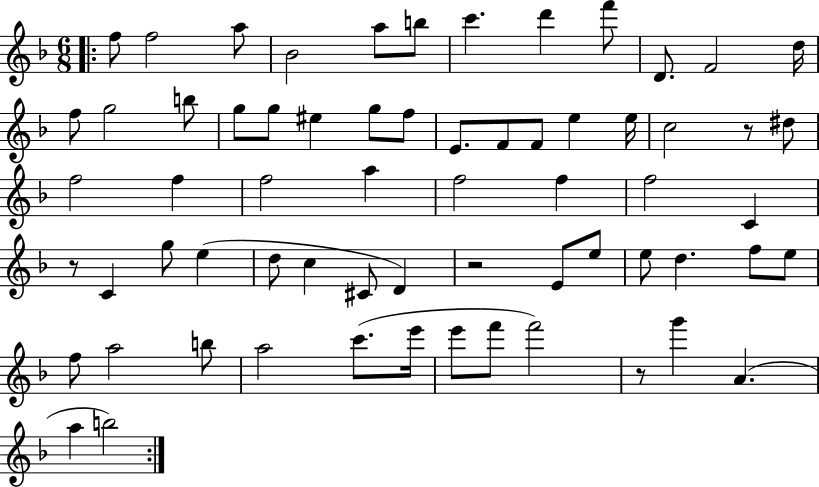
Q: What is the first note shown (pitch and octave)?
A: F5